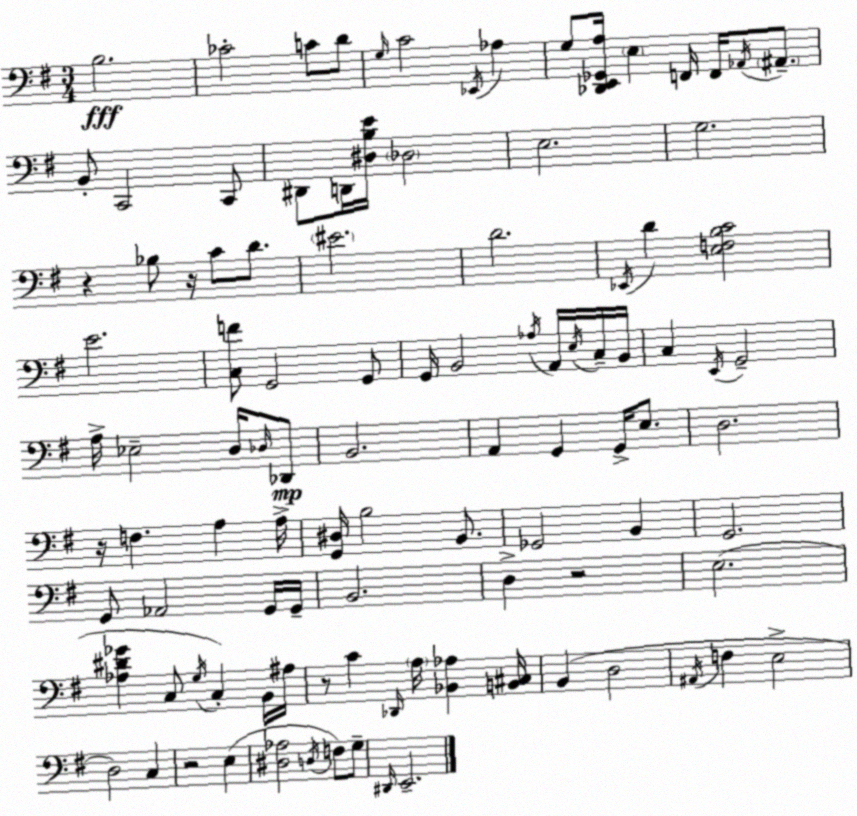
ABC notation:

X:1
T:
M:3/4
L:1/8
K:G clef=bass
!fff!B,6 | ._C4 =C D | {G,/2} C4 {/_E,,/2} _A,2 | G, [_D,,E,,_G,,A,]/2 E,2 =F,,/2 =F,,/2 {/_A,,/2} !tenuto!^A,,3/2 |
.B,, C,,4 C,, | ^D,, =D,,/2 [^D,B,E]/2 _D,4 | E,6 | G,6 |
z2 _B, z/2 C D3/2 | ^E6 | D6 | {/_E,,/2} D2 [=E,=F,B,C]4 |
E6 | [C,=F] G,,4 G,, | G,,/2 B,,4 {/_A,/2} =A,,/2 {/E,/2} !tenuto!C,/2 B,,/2 | C,2 {/E,,/2} !tenuto!G,,4 |
!accent!A,/2 !tenuto!_E,4 D,/2 {_D,/2} !mp!_D,, | B,,6 | A,,2 G,,2 !accent!G,,/2 E,3/2 | D,6 |
z/2 =F,3 A,2 !accent!A,/2 | [G,,^D,]/2 B,4 B,,3/2 | _G,,4 B,,2 | G,,6 |
G,, _A,,4 G,,/2 !tenuto!G,,/2 | B,,6 | !accent!D,2 z4 | (E,6 |
[_A,^D_G]2 C, {/=G,/2} .C,2) B,,/2 ^A,/2 | z C2 {_D,,/2} A,/2 [_B,,_A,]2 [=B,,^C,]/2 | (B,,2 D,4 | {/^A,,/2} =F,2 !accent!E,4 |
D,4) C,2 | z4 (E,2 | [^D,_A,]4 {/=D,/2} =F,) !tenuto!G, | {^D,,/2} !tenuto!E,,6 |]